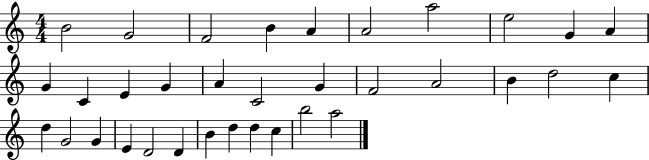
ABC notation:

X:1
T:
M:4/4
L:1/8
K:C
B4 G4 | F4 B2 A2 | A4 a4 | e4 G2 A2 |
G2 C2 E2 G2 | A2 C4 G2 | F4 A4 | B2 d4 c2 |
d2 G4 G2 | E2 D4 D2 | B2 d2 d2 c2 | b4 a4 |]